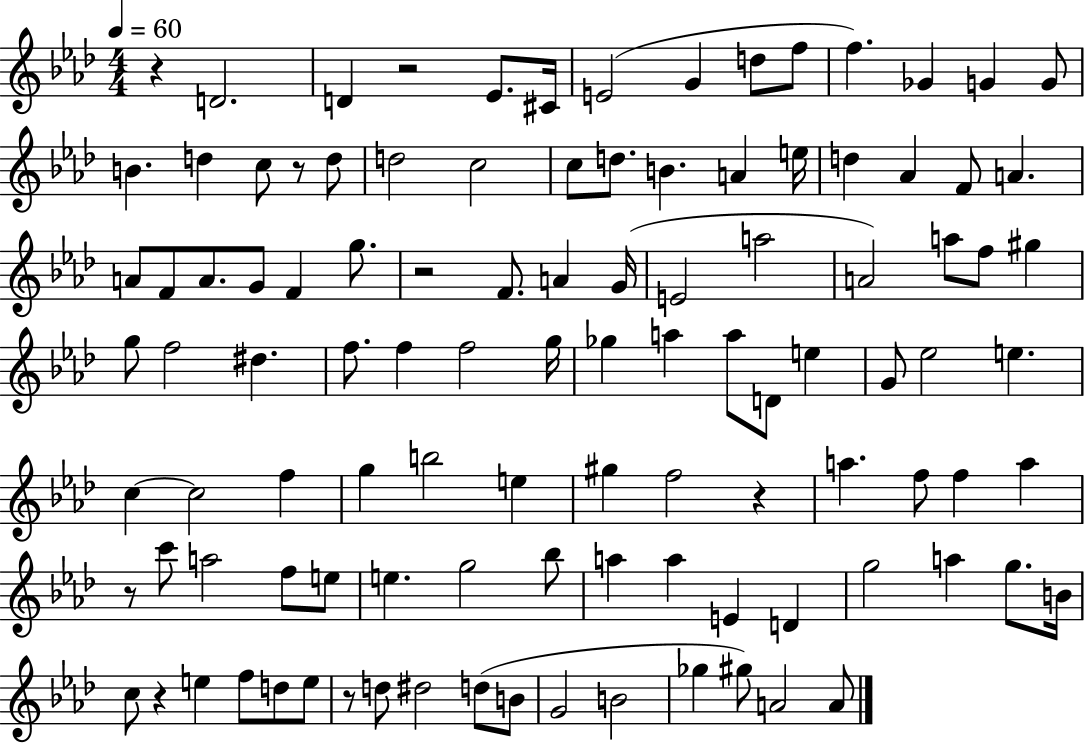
{
  \clef treble
  \numericTimeSignature
  \time 4/4
  \key aes \major
  \tempo 4 = 60
  r4 d'2. | d'4 r2 ees'8. cis'16 | e'2( g'4 d''8 f''8 | f''4.) ges'4 g'4 g'8 | \break b'4. d''4 c''8 r8 d''8 | d''2 c''2 | c''8 d''8. b'4. a'4 e''16 | d''4 aes'4 f'8 a'4. | \break a'8 f'8 a'8. g'8 f'4 g''8. | r2 f'8. a'4 g'16( | e'2 a''2 | a'2) a''8 f''8 gis''4 | \break g''8 f''2 dis''4. | f''8. f''4 f''2 g''16 | ges''4 a''4 a''8 d'8 e''4 | g'8 ees''2 e''4. | \break c''4~ c''2 f''4 | g''4 b''2 e''4 | gis''4 f''2 r4 | a''4. f''8 f''4 a''4 | \break r8 c'''8 a''2 f''8 e''8 | e''4. g''2 bes''8 | a''4 a''4 e'4 d'4 | g''2 a''4 g''8. b'16 | \break c''8 r4 e''4 f''8 d''8 e''8 | r8 d''8 dis''2 d''8( b'8 | g'2 b'2 | ges''4 gis''8) a'2 a'8 | \break \bar "|."
}